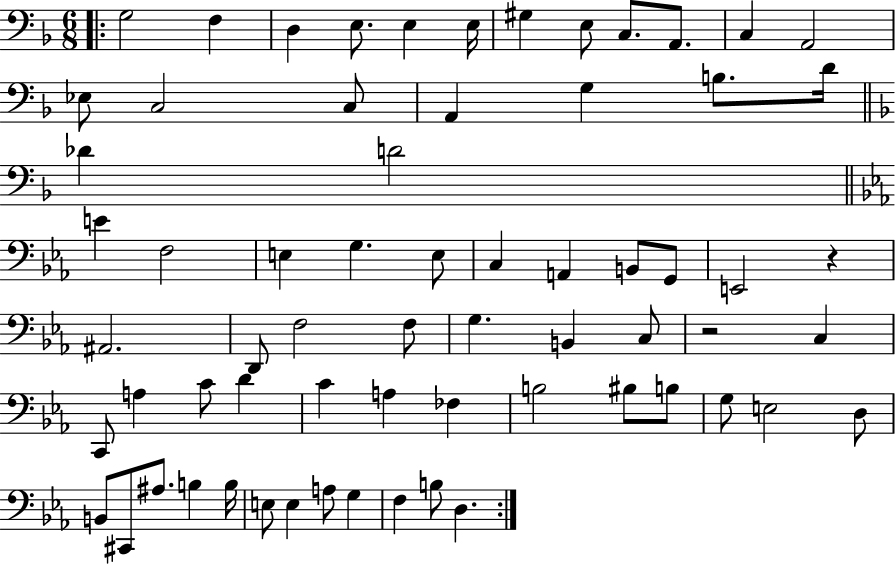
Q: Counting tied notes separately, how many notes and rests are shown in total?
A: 66